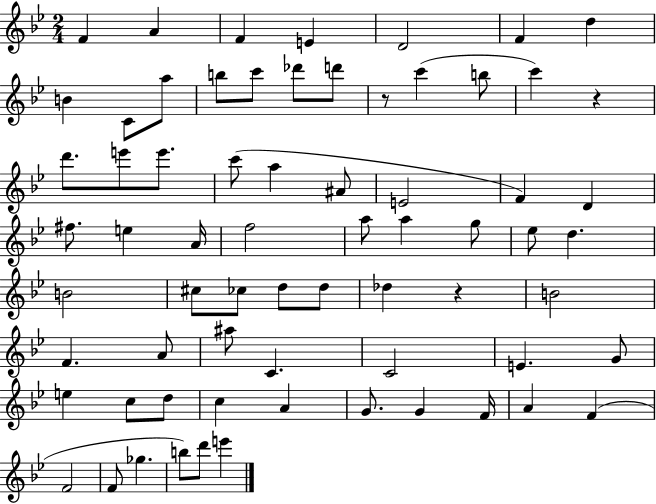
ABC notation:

X:1
T:
M:2/4
L:1/8
K:Bb
F2 A2 | F2 =E2 | D4 | F2 d2 |
=B2 C a | =b c' _d' =d' | z (c'2 =b | c'2) z2 |
d'3/2 =e' =e'3/2 | (c' a2 ^A | =E4 | F2) D2 |
^f3/2 =e2 A/2 | f4 | a a2 g | e d3 |
=B4 | ^c _c d d | _d2 z2 | =B4 |
F3 A | ^a C3 | C4 | =E3 G |
=e2 c d | c2 A2 | G3/2 G2 F/2 | A2 (F2 |
F4 | F _g3 | =b) d' =e'2 |]